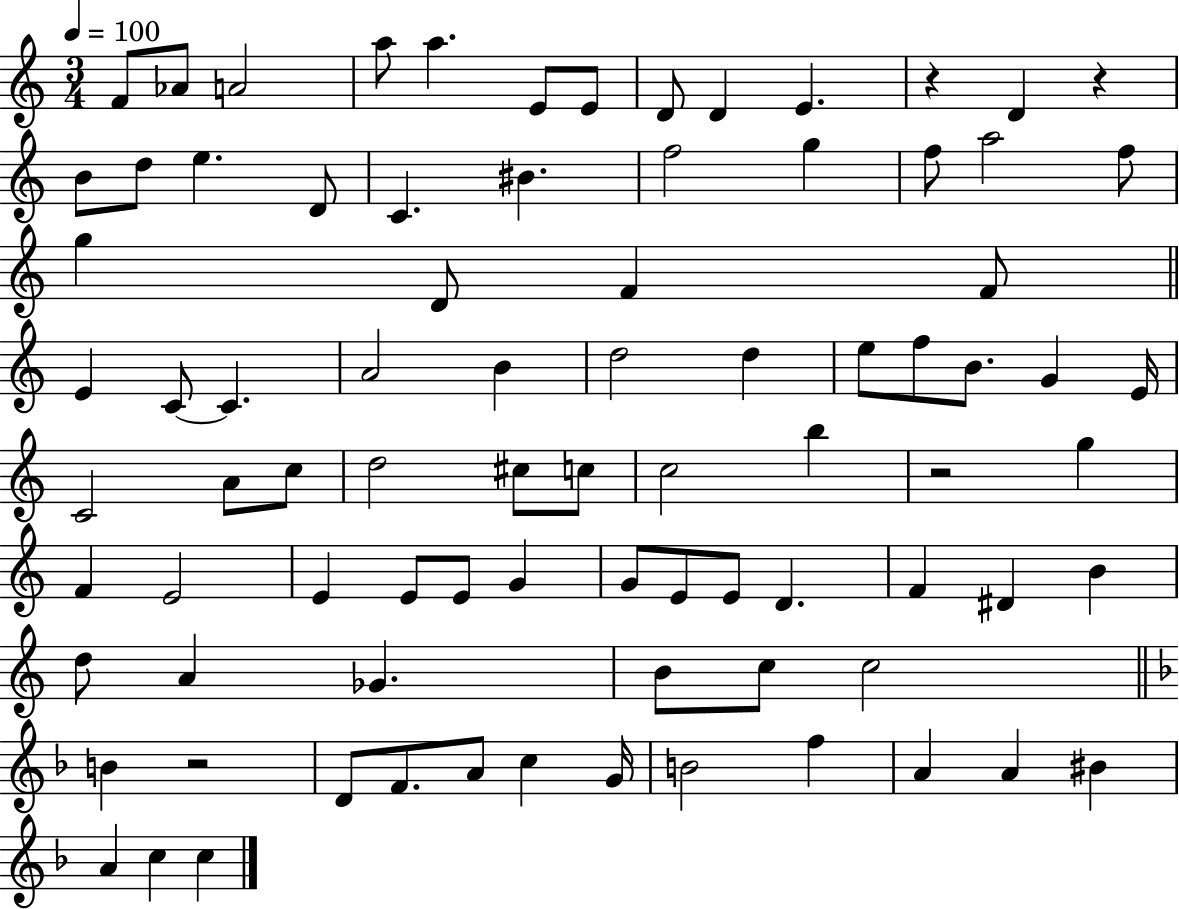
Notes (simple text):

F4/e Ab4/e A4/h A5/e A5/q. E4/e E4/e D4/e D4/q E4/q. R/q D4/q R/q B4/e D5/e E5/q. D4/e C4/q. B#4/q. F5/h G5/q F5/e A5/h F5/e G5/q D4/e F4/q F4/e E4/q C4/e C4/q. A4/h B4/q D5/h D5/q E5/e F5/e B4/e. G4/q E4/s C4/h A4/e C5/e D5/h C#5/e C5/e C5/h B5/q R/h G5/q F4/q E4/h E4/q E4/e E4/e G4/q G4/e E4/e E4/e D4/q. F4/q D#4/q B4/q D5/e A4/q Gb4/q. B4/e C5/e C5/h B4/q R/h D4/e F4/e. A4/e C5/q G4/s B4/h F5/q A4/q A4/q B#4/q A4/q C5/q C5/q